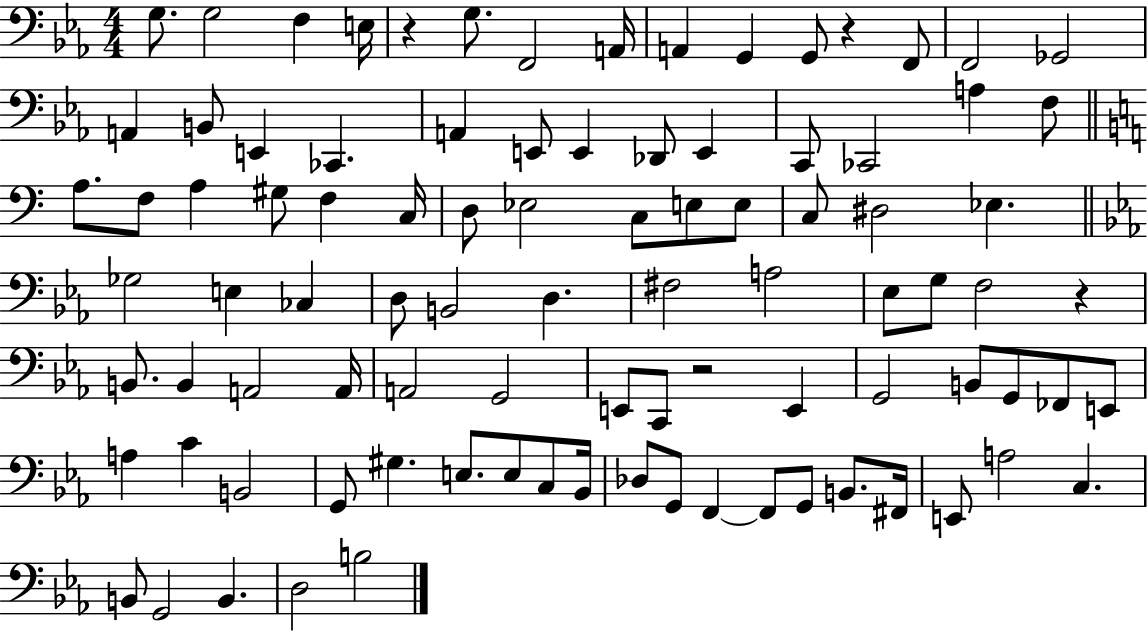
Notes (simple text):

G3/e. G3/h F3/q E3/s R/q G3/e. F2/h A2/s A2/q G2/q G2/e R/q F2/e F2/h Gb2/h A2/q B2/e E2/q Cb2/q. A2/q E2/e E2/q Db2/e E2/q C2/e Cb2/h A3/q F3/e A3/e. F3/e A3/q G#3/e F3/q C3/s D3/e Eb3/h C3/e E3/e E3/e C3/e D#3/h Eb3/q. Gb3/h E3/q Cb3/q D3/e B2/h D3/q. F#3/h A3/h Eb3/e G3/e F3/h R/q B2/e. B2/q A2/h A2/s A2/h G2/h E2/e C2/e R/h E2/q G2/h B2/e G2/e Fb2/e E2/e A3/q C4/q B2/h G2/e G#3/q. E3/e. E3/e C3/e Bb2/s Db3/e G2/e F2/q F2/e G2/e B2/e. F#2/s E2/e A3/h C3/q. B2/e G2/h B2/q. D3/h B3/h